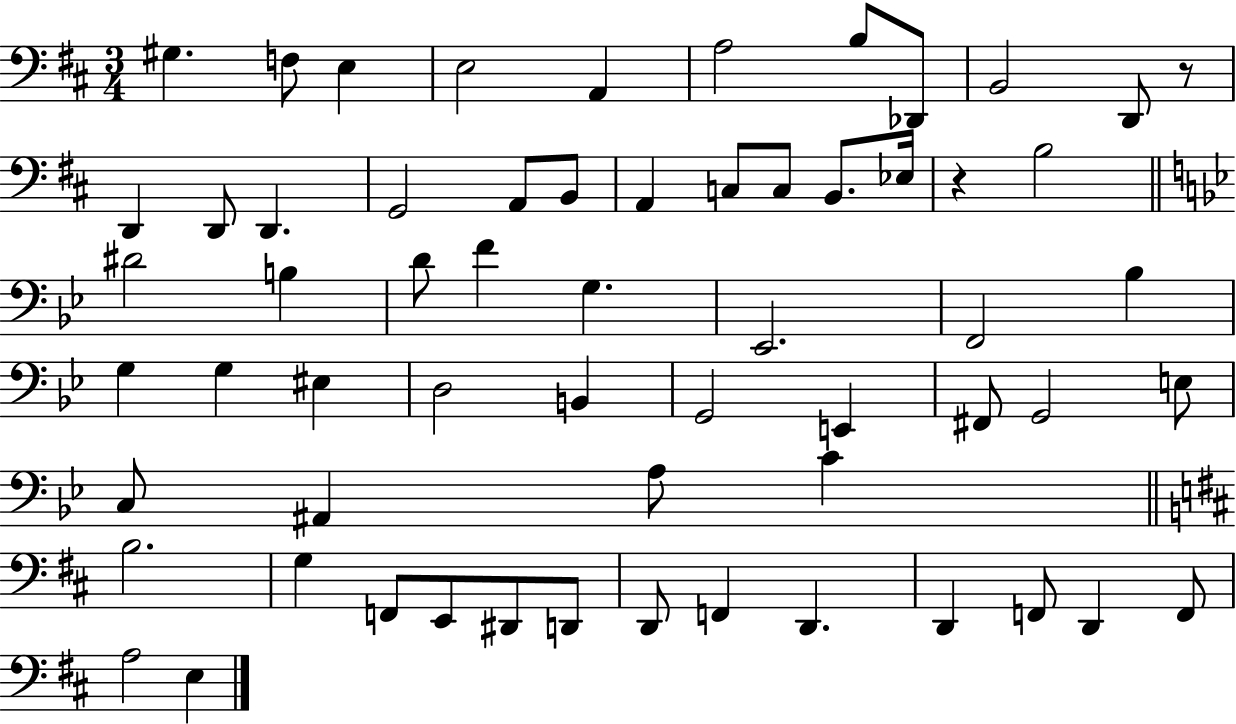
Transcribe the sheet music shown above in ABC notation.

X:1
T:
M:3/4
L:1/8
K:D clef=bass
^G,3 =F, E,2 | E,4 A,,2 | A,4 B, _D,, | B,,4 D,, z |
D,,2 D,, D,,3 | G,,4 A,, B,, | A,,2 =C, =C, B,,3/2 _E,/2 | z2 B,4 ||
K:Bb clef=bass
^D4 =B,2 | D F2 G,3 | E,,6 | F,,4 B,2 |
G,2 G,2 ^E,2 | D,4 =B,,2 | G,,4 =E,,2 | ^F,, G,,4 =E, |
C, ^A,,2 =A, C2 ||
K:D clef=bass
B,6 | G,2 =F,, E,, ^D,, =D,, | D,, =F,,2 D,,3 | D,,2 =F,, D,,2 =F,, |
A,4 E,2 |]